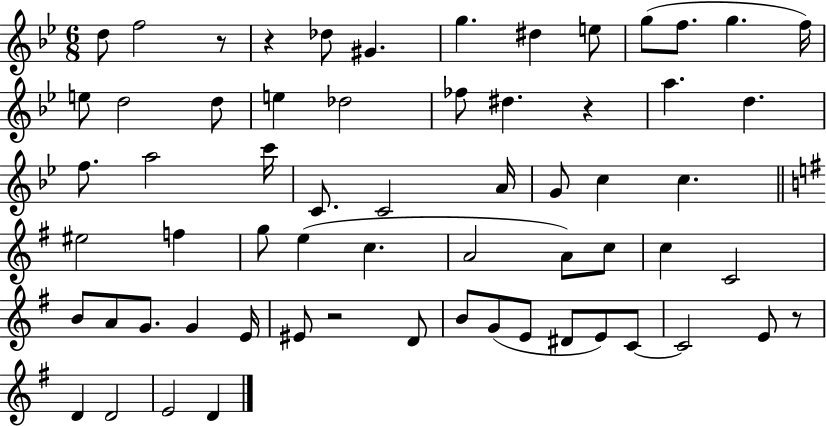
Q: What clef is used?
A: treble